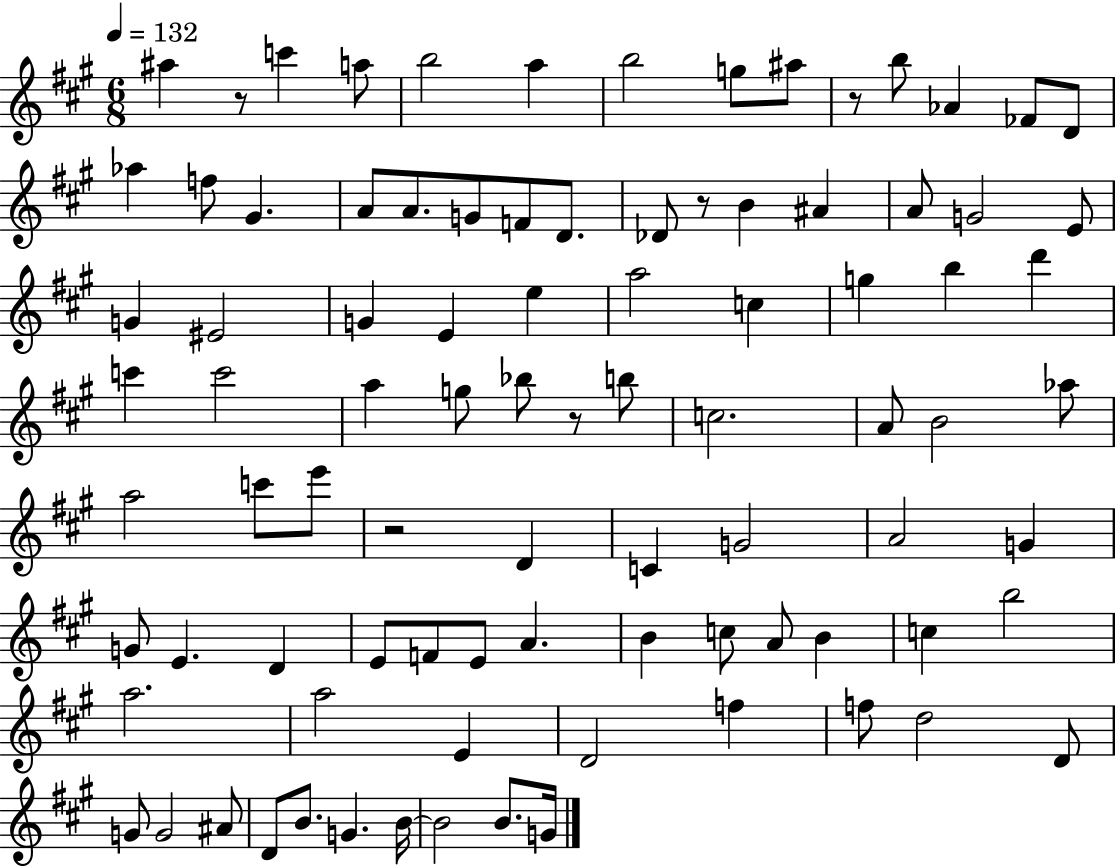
{
  \clef treble
  \numericTimeSignature
  \time 6/8
  \key a \major
  \tempo 4 = 132
  ais''4 r8 c'''4 a''8 | b''2 a''4 | b''2 g''8 ais''8 | r8 b''8 aes'4 fes'8 d'8 | \break aes''4 f''8 gis'4. | a'8 a'8. g'8 f'8 d'8. | des'8 r8 b'4 ais'4 | a'8 g'2 e'8 | \break g'4 eis'2 | g'4 e'4 e''4 | a''2 c''4 | g''4 b''4 d'''4 | \break c'''4 c'''2 | a''4 g''8 bes''8 r8 b''8 | c''2. | a'8 b'2 aes''8 | \break a''2 c'''8 e'''8 | r2 d'4 | c'4 g'2 | a'2 g'4 | \break g'8 e'4. d'4 | e'8 f'8 e'8 a'4. | b'4 c''8 a'8 b'4 | c''4 b''2 | \break a''2. | a''2 e'4 | d'2 f''4 | f''8 d''2 d'8 | \break g'8 g'2 ais'8 | d'8 b'8. g'4. b'16~ | b'2 b'8. g'16 | \bar "|."
}